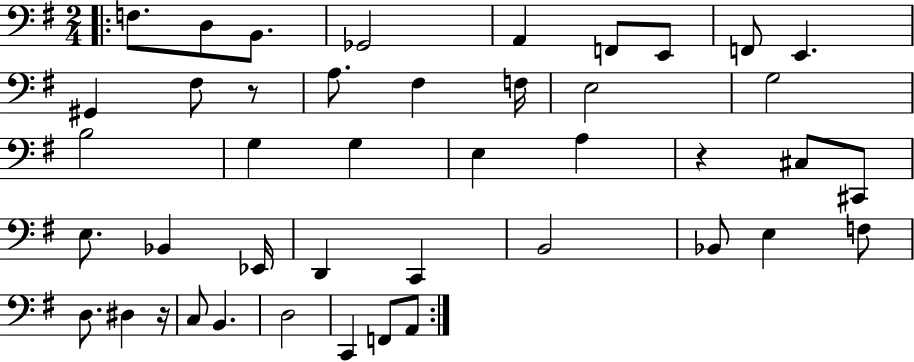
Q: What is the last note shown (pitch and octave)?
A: A2